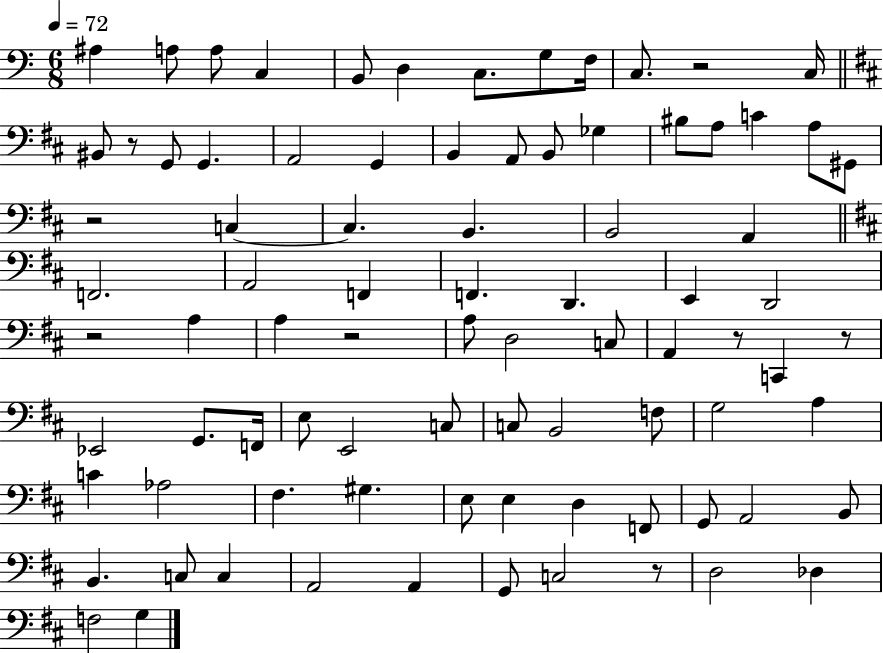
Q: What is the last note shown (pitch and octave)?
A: G3